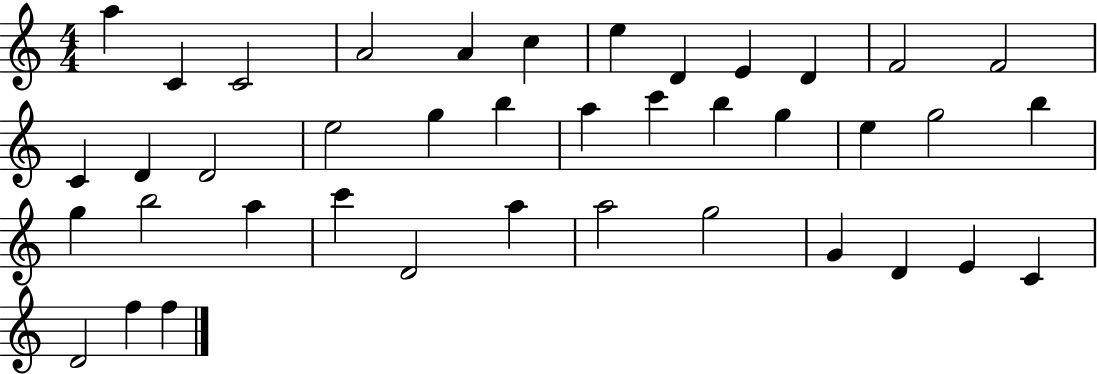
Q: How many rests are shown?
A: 0